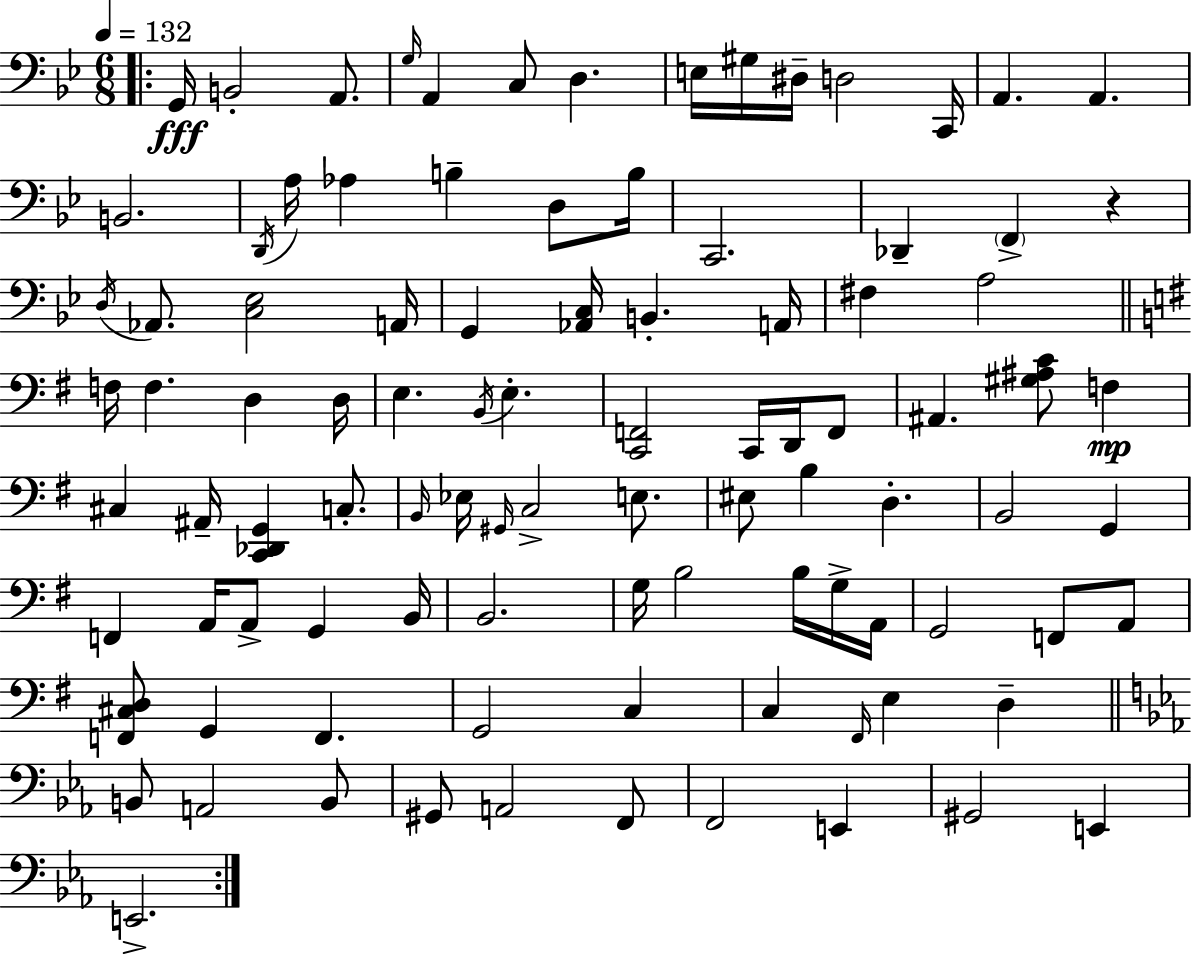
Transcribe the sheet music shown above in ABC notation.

X:1
T:
M:6/8
L:1/8
Q:1/4=132
K:Bb clef=bass
|: !fff!G,,/2 .=B,,4 A,,3/2 | {G,/2} A,,2 C, D,3 | =E,/2 ^G,/2 !tenuto!^D,/2 =D,4 C,,/2 | A,,3 A,,3 |
=B,,6 | {/D,,/2} A,/2 _A,2 !tenuto!=B,2 D, =B,/2 | C,,6 | !tenuto!_D,,2 !accent!F,,2 z2 |
{/D,/2} _A,,3/2 [C,E,]4 =A,,/2 | G,,2 [_A,,C,]/2 .=B,,3 =A,,/2 | ^F,2 A,4 ||
K:G clef=bass
=F,/2 =F,3 D,2 D,/2 | E,3 {/B,,/2} .E,3 | [C,,=F,,]4 C,,/2 D,,/2 =F,, | ^A,,3 [^G,^A,C] !mp!=F,2 |
^C,2 !tenuto!^A,,/2 [=C,,_D,,G,,]2 .=C,3/2 | {B,,/2} _E,/2 {^G,,/2} !accent!C,4 =E,3/2 | ^E, B,2 .D,3 | B,,4 G,,2 |
=F,,2 A,,/2 !accent!A,, G,,2 B,,/2 | B,,6 | G,/2 B,4 B,/2 !accent!G,/2 A,,/2 | G,,4 =F,, A,, |
[=F,,^C,D,] G,,2 =F,,3 | G,,4 C,2 | C,2 {F,,/2} E,2 !tenuto!D,2 ||
K:Eb clef=bass
=B,, =A,,4 =B,, | ^G,, =A,,4 F,, | F,,4 =E,,2 | ^G,,4 =E,,2 |
!accent!=E,,6 :|